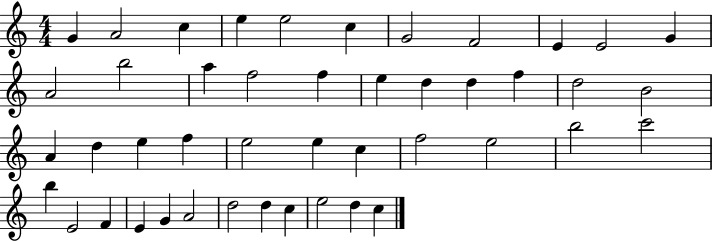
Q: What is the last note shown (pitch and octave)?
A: C5